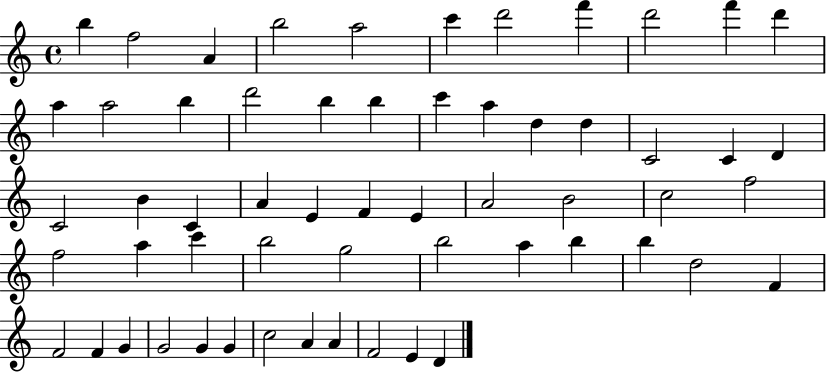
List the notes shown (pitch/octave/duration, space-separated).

B5/q F5/h A4/q B5/h A5/h C6/q D6/h F6/q D6/h F6/q D6/q A5/q A5/h B5/q D6/h B5/q B5/q C6/q A5/q D5/q D5/q C4/h C4/q D4/q C4/h B4/q C4/q A4/q E4/q F4/q E4/q A4/h B4/h C5/h F5/h F5/h A5/q C6/q B5/h G5/h B5/h A5/q B5/q B5/q D5/h F4/q F4/h F4/q G4/q G4/h G4/q G4/q C5/h A4/q A4/q F4/h E4/q D4/q